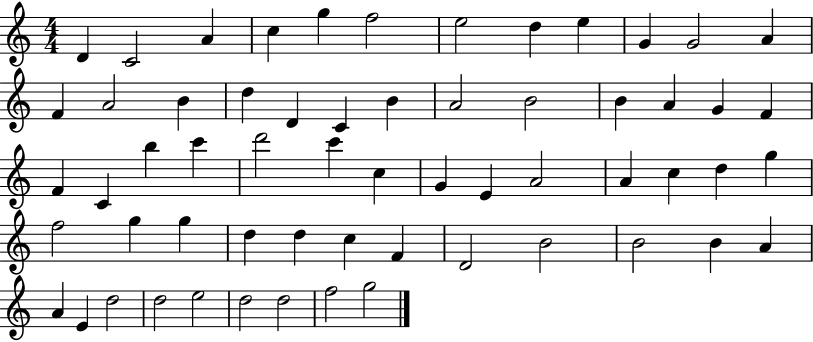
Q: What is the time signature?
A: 4/4